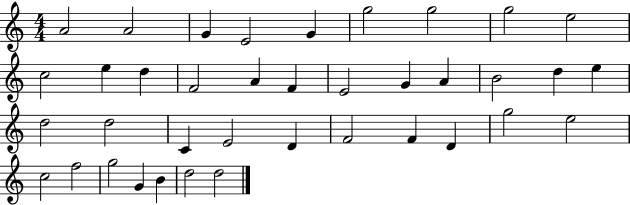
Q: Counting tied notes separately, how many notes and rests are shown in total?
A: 38